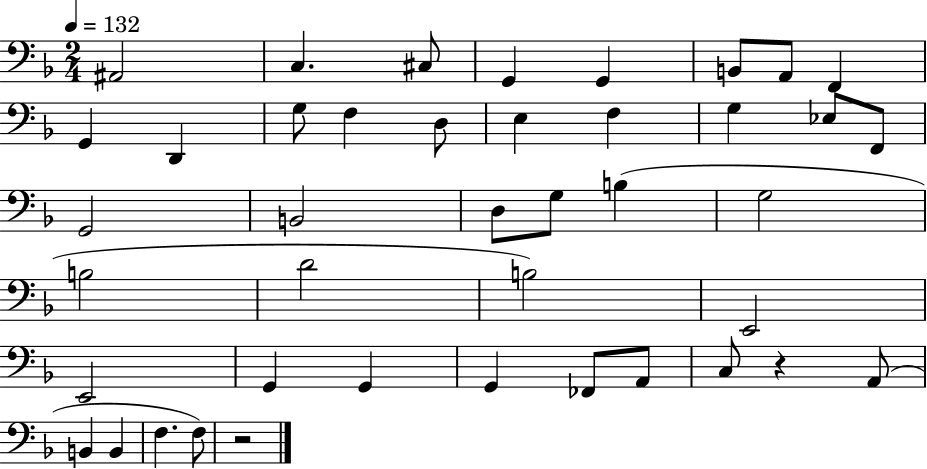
X:1
T:
M:2/4
L:1/8
Q:1/4=132
K:F clef=bass
^A,,4 | C,3 ^C, | G,,2 G,,2 | =B,, A,, F,,2 |
G,,2 D,,2 | G, F,2 D, | E,2 F,2 | G,2 _E, F,, |
G,,4 | =B,,4 | D, G, (=B,2 | G,4 |
=B,4 | D4 | =B,4) | E,,4 |
E,,4 | G,,2 G,,2 | G,,2 _F,, A,, | C, z2 (A,, |
=B,,2 =B,,2 | F,3 F,) | z4 |]